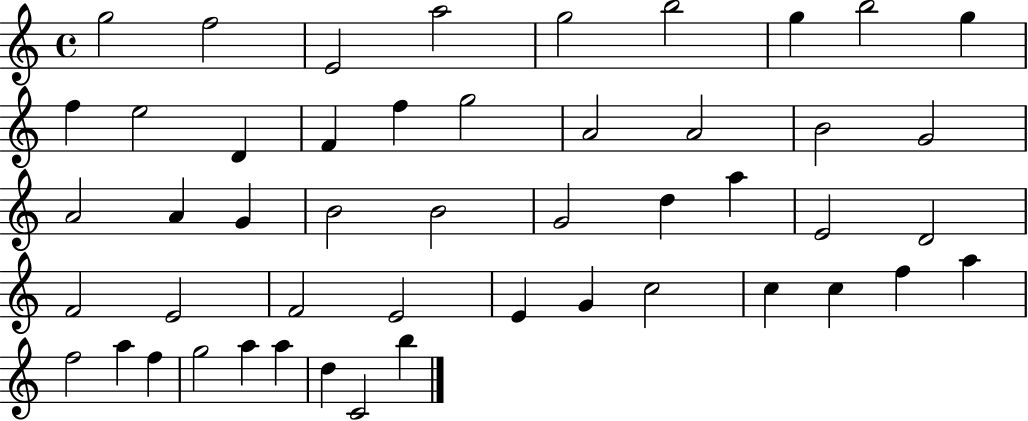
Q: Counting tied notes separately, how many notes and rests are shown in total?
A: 49